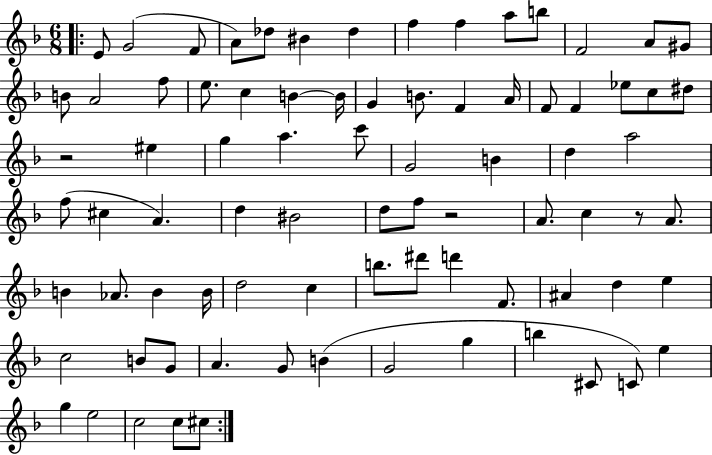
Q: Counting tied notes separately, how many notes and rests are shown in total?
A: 81